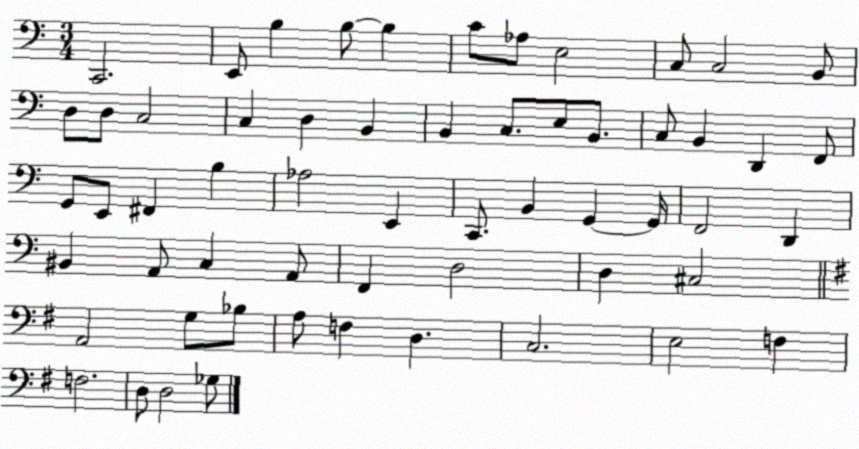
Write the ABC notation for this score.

X:1
T:
M:3/4
L:1/8
K:C clef=bass
C,,6 | E,, B,2 B,- B,2 | C _A, E,4 | C, C,4 B,, |
D, D, C,4 | C,2 D,2 B,,2 | B,,2 C,3/2 E, B,,3/2 | C, B,,2 D,,2 F,, |
G,, E,, ^F,,2 B,2 | _A,4 E,,2 | C,,3/2 B,,2 G,,2- G,,/2 | F,,4 D,,2 |
^B,,2 A,, C,2 A,, | F,,2 D,4 | D,2 ^C,4 ||
K:G clef=bass
A,,4 G, _B, | A, =F,2 D,3 | C,6 | E,4 =F,2 |
=F,6 | D, D,4 _G, |]